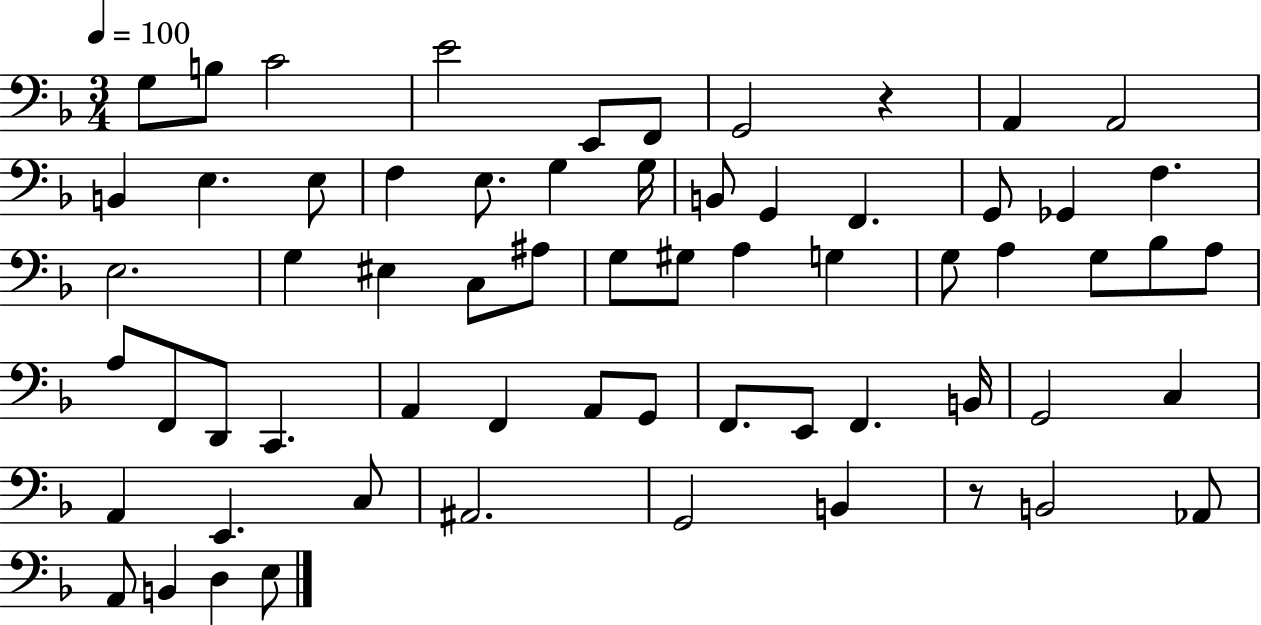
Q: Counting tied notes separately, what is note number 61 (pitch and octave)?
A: D3